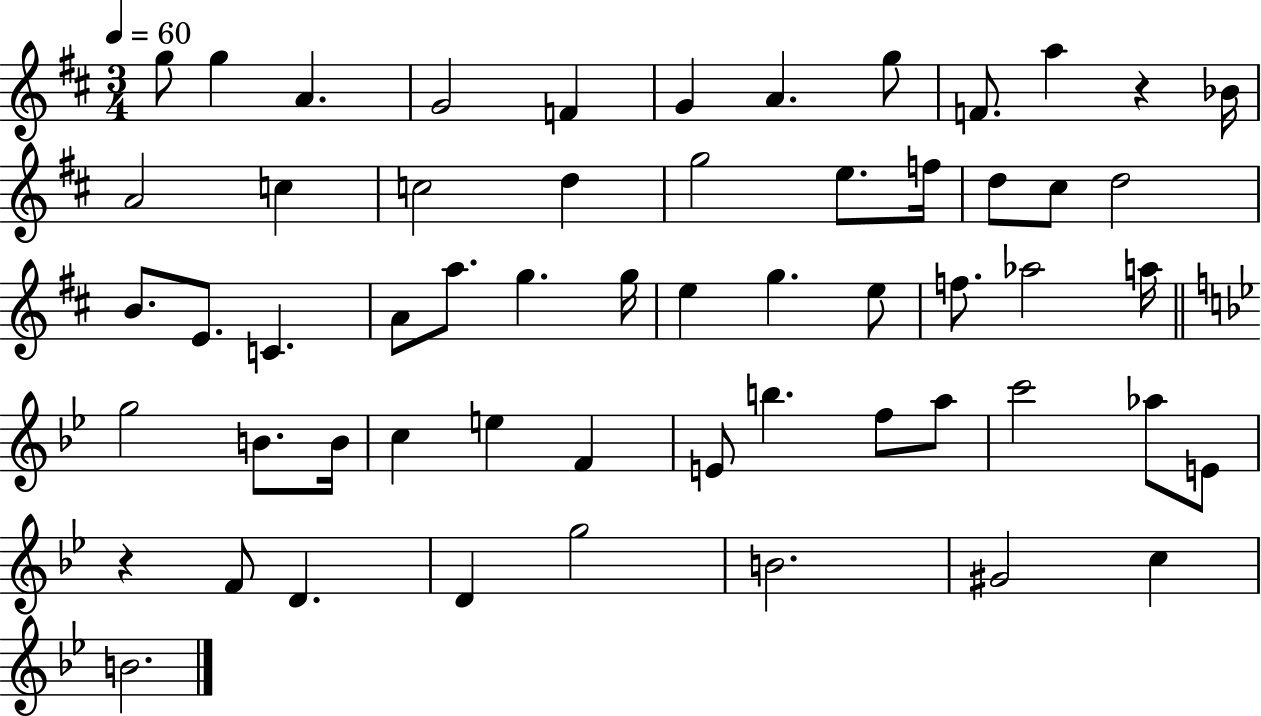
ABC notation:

X:1
T:
M:3/4
L:1/8
Q:1/4=60
K:D
g g2 A3 | G4 =F2 | G2 A3 g | =F3/2 a2 z2 _B/2 |
A4 =c2 | =c4 d2 | g4 e3/2 =f/2 | d c d4 |
B3/2 E3/2 =C3 | A a3/2 g3 g/2 | e2 g3 e | =f3/2 _a4 =a/2 ||
K:Bb
g4 =B3/2 =B/2 | c2 =e2 F2 | =E =b3 f a | c'4 _a =E |
z2 F D3 | D2 g4 | =B6 | ^G4 c2 |
=B6 |]